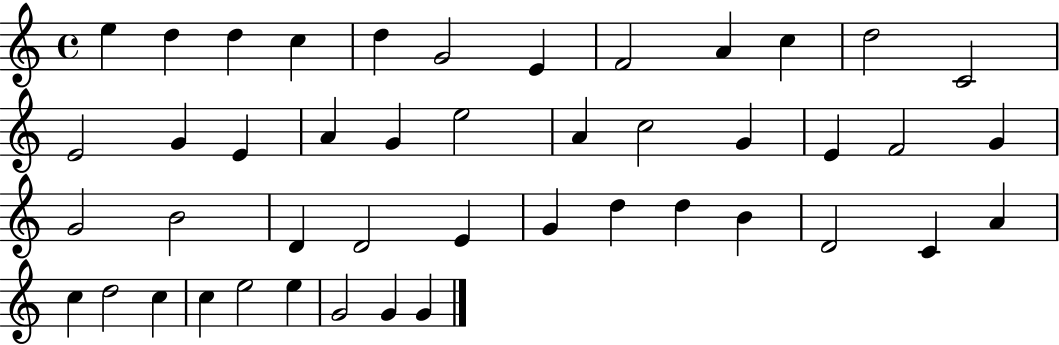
X:1
T:
M:C
L:1/8
K:C
e2 d2 d2 c2 | d2 G4 E2 | F4 A2 c2 | d4 C4 |
E4 G2 E2 | A2 G2 e4 | A2 c4 G2 | E2 F4 G2 |
G4 B4 | D2 D4 E2 | G2 d2 d2 B2 | D4 C2 A2 |
c2 d4 c2 | c2 e4 e2 | G4 G2 G2 |]